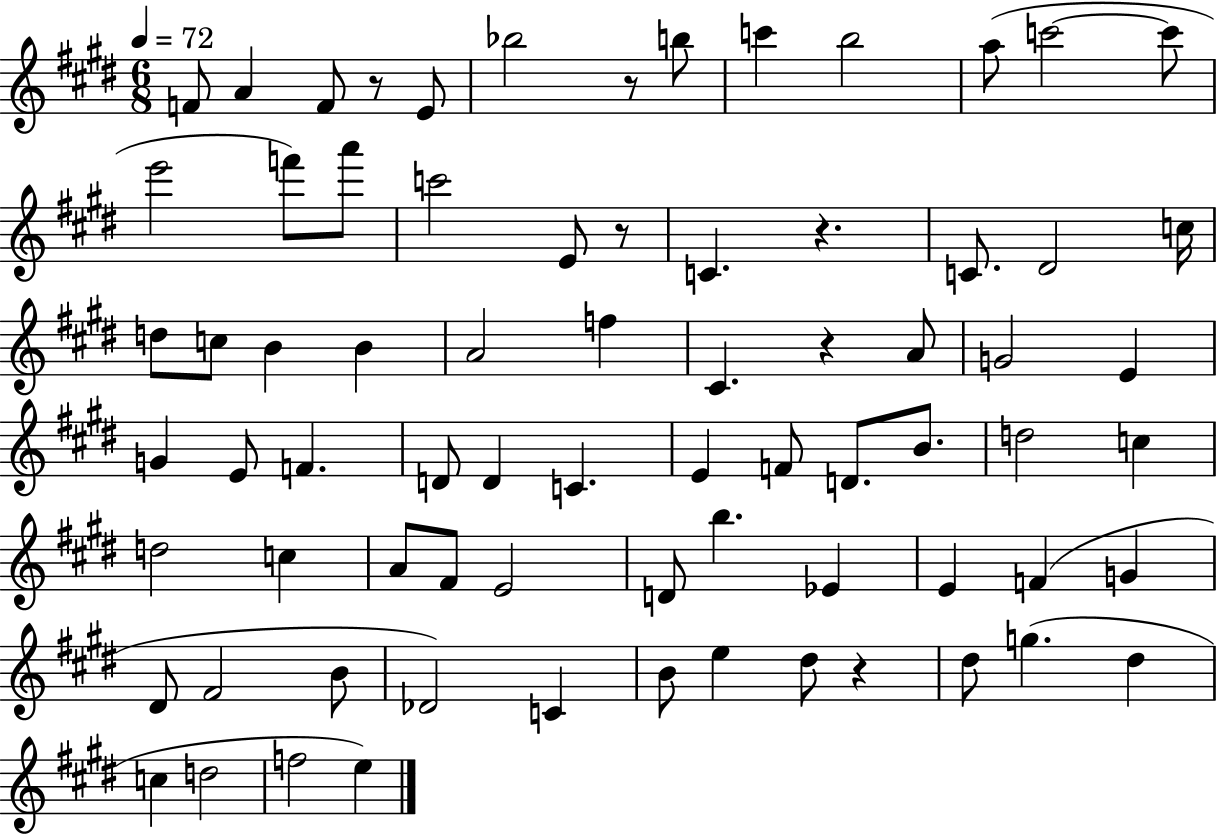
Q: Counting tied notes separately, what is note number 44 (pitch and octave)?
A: C5